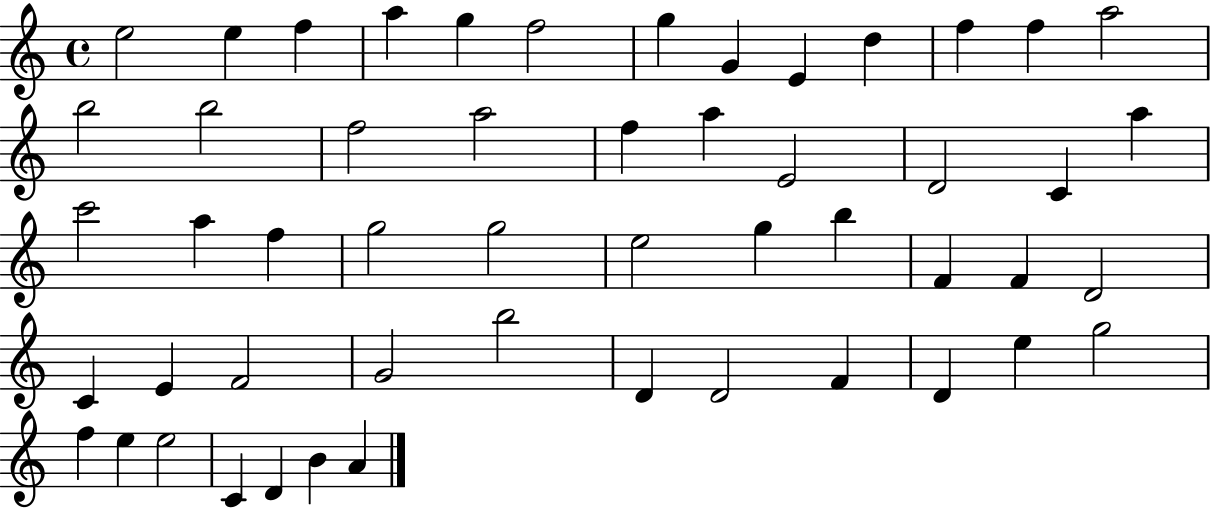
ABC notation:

X:1
T:
M:C
L:1/8
K:C
e4 e2 f2 | a2 g2 f4 | g2 G2 E2 d2 | f2 f2 a4 |
b4 b4 | f4 a4 | f2 a2 E4 | D4 C2 a2 |
c'4 a2 f2 | g4 g4 | e4 g2 b2 | F2 F2 D4 |
C2 E2 F4 | G4 b4 | D2 D4 F2 | D2 e2 g4 |
f2 e2 e4 | C2 D2 B2 A2 |]